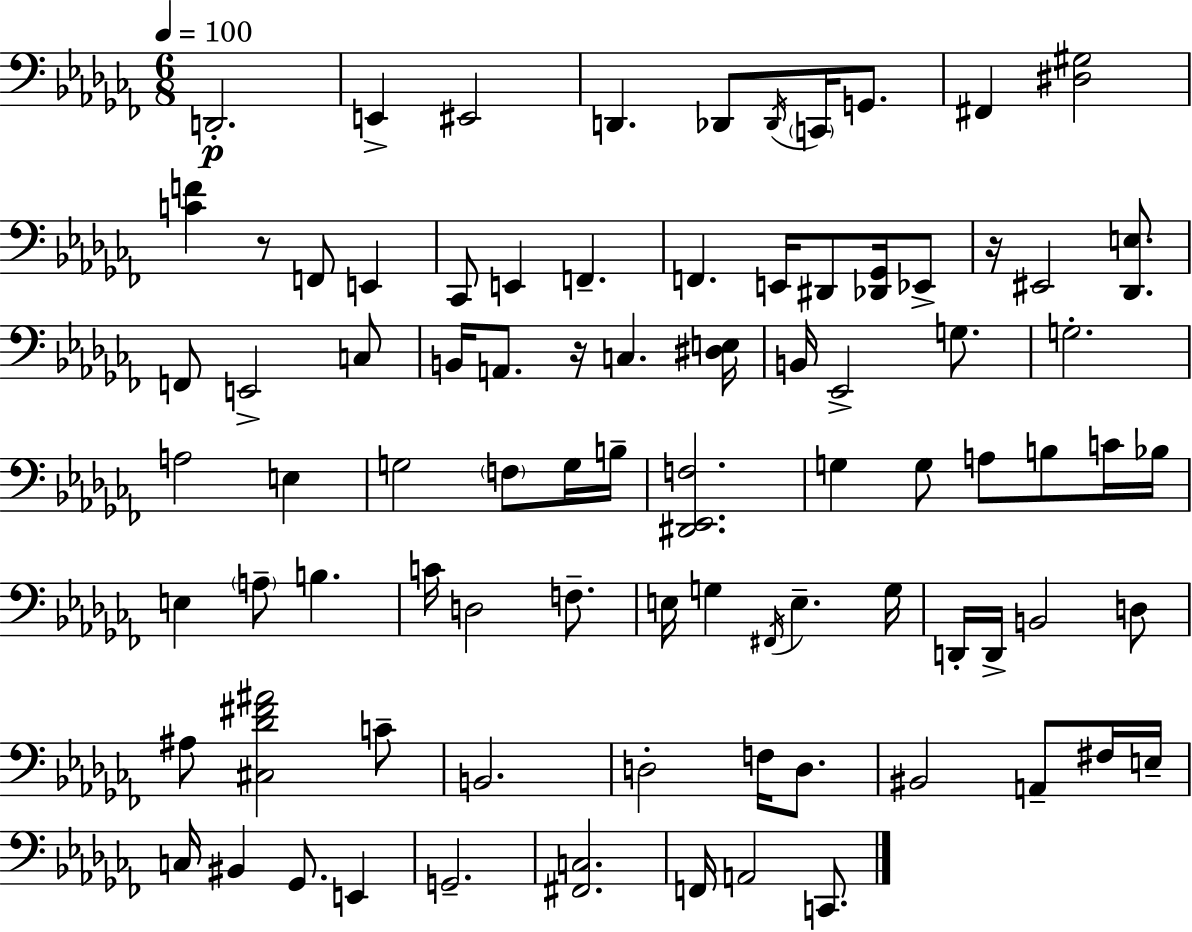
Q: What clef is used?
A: bass